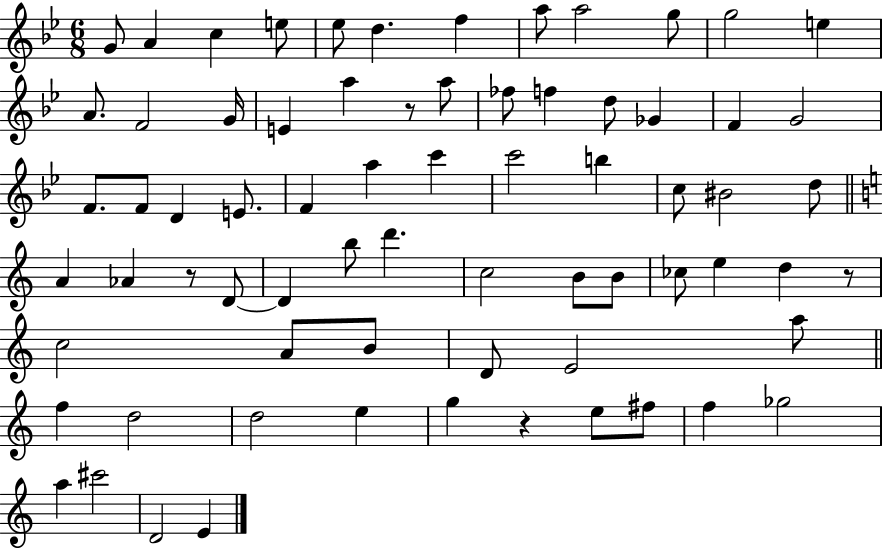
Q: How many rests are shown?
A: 4